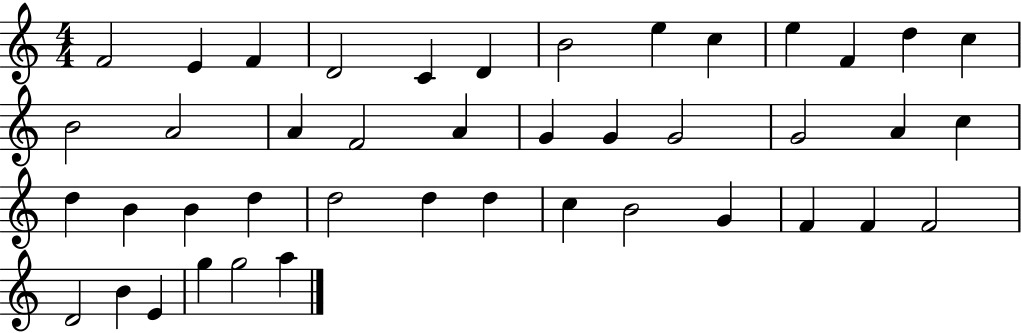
{
  \clef treble
  \numericTimeSignature
  \time 4/4
  \key c \major
  f'2 e'4 f'4 | d'2 c'4 d'4 | b'2 e''4 c''4 | e''4 f'4 d''4 c''4 | \break b'2 a'2 | a'4 f'2 a'4 | g'4 g'4 g'2 | g'2 a'4 c''4 | \break d''4 b'4 b'4 d''4 | d''2 d''4 d''4 | c''4 b'2 g'4 | f'4 f'4 f'2 | \break d'2 b'4 e'4 | g''4 g''2 a''4 | \bar "|."
}